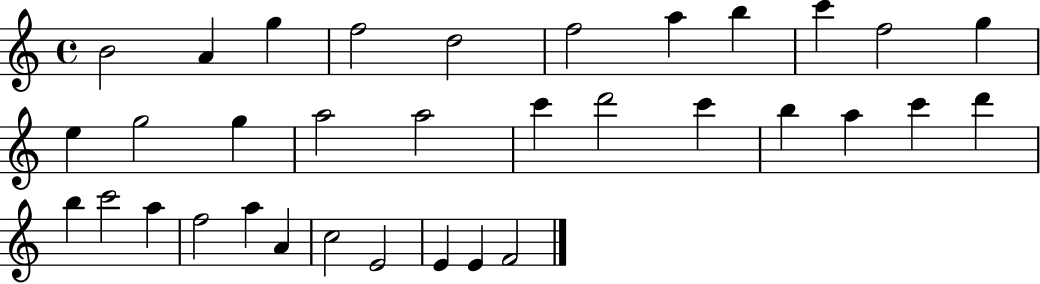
X:1
T:
M:C
L:1/8
K:C
B4 A2 g2 | f4 d4 | f4 a2 b2 | c'2 f4 g2 |
e2 g4 g2 | a4 a4 | c'2 d'4 c'2 | b2 a2 c'2 d'2 |
b2 c'4 a2 | f4 a2 A2 | c4 E4 | E2 E2 F4 |]